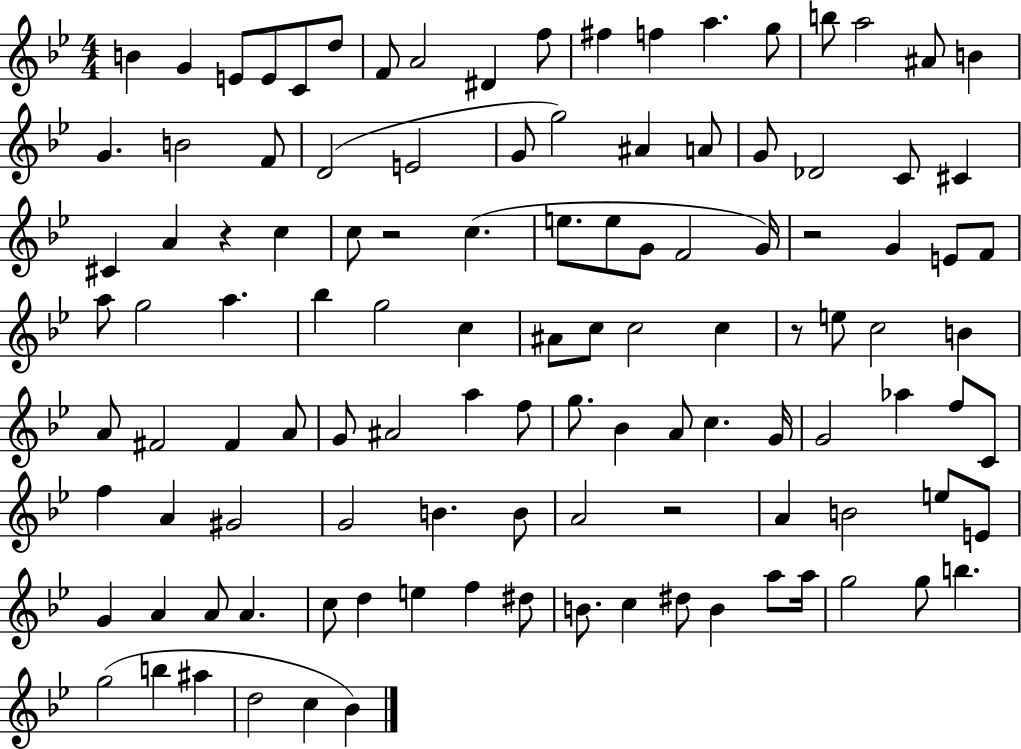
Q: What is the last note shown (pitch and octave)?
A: Bb4